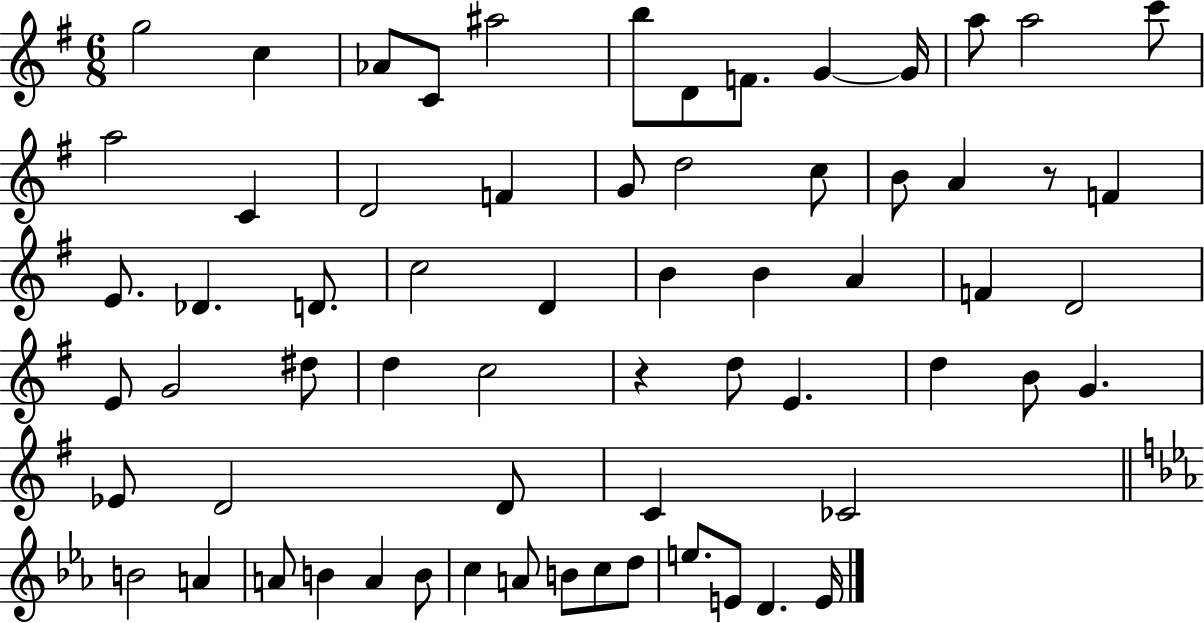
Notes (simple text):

G5/h C5/q Ab4/e C4/e A#5/h B5/e D4/e F4/e. G4/q G4/s A5/e A5/h C6/e A5/h C4/q D4/h F4/q G4/e D5/h C5/e B4/e A4/q R/e F4/q E4/e. Db4/q. D4/e. C5/h D4/q B4/q B4/q A4/q F4/q D4/h E4/e G4/h D#5/e D5/q C5/h R/q D5/e E4/q. D5/q B4/e G4/q. Eb4/e D4/h D4/e C4/q Cb4/h B4/h A4/q A4/e B4/q A4/q B4/e C5/q A4/e B4/e C5/e D5/e E5/e. E4/e D4/q. E4/s